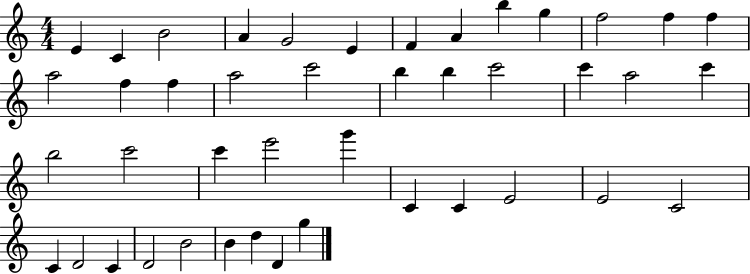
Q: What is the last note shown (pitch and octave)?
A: G5